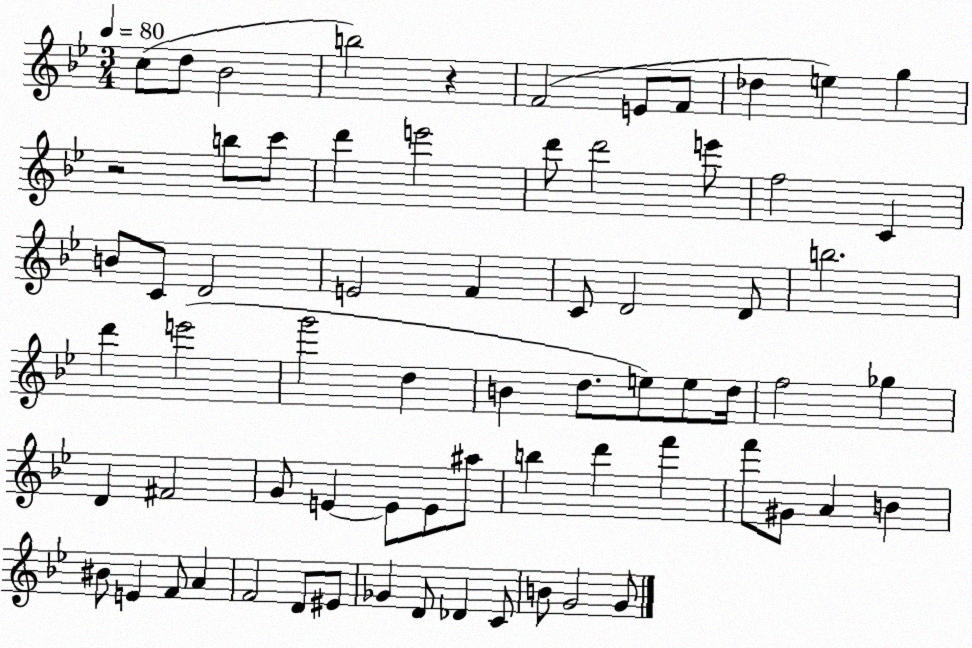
X:1
T:
M:3/4
L:1/8
Q:1/4=80
K:Bb
(c d B4 | =b4) z2 | (F4 =E F | _d2 =e2) g2 |
z4 =b c' | d'2 =e'4 | d' d'4 =e' | f4 C2 |
=B C D4 | =E4 F2 | C D4 D | =b6 |
d'2 (=e'4 | g'4 d2 | =B2 d3/2 =e) =e d/2 | f4 _g2 |
D2 ^F4 | G =E2- =E =E ^a | =b2 d'2 f'2 | f' ^G A2 =B2 |
^B =E2 F A2 | F4 D ^E | _G2 D _D2 C | =B G4 G |]